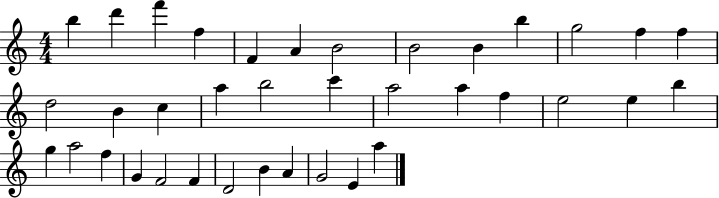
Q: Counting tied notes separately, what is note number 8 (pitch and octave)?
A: B4